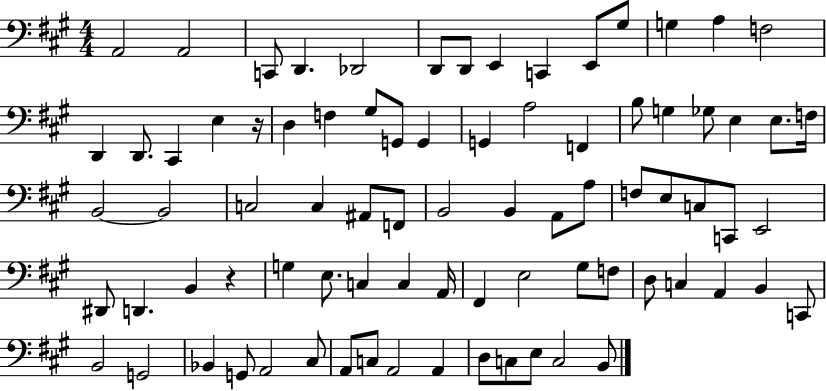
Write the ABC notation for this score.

X:1
T:
M:4/4
L:1/8
K:A clef=bass
A,,4 A,,4 | =C,, D,,3 _D,,4 | D,, D,, E,,2 =C,,2 E,, G, | =G,2 A,2 =F,4 |
D,,2 D,,3/2 C,,2 E,2 z/2 | D,2 =F,2 G, =G,, =G,,2 | =G,,2 A,4 =F,,2 | B, =G,2 _G, E,2 E,3/2 =F,/2 |
B,,4- B,,4 | =C,4 =C,2 ^A,, =F,, | B,,4 B,,2 A,, A, | =F, E, =C, =C,, E,,4 |
^D,, =D,,3 B,,2 z2 | =G,2 E,3/2 =C,2 =C,2 A,,/2 | F,,2 E,4 G, =F, | D, =C,2 A,,2 B,,2 =C,, |
B,,4 =G,,4 | _B,,2 =G,, A,,4 C, | A,, =C, A,,4 A,,2 | D, =C, E, =C,4 B,, |]